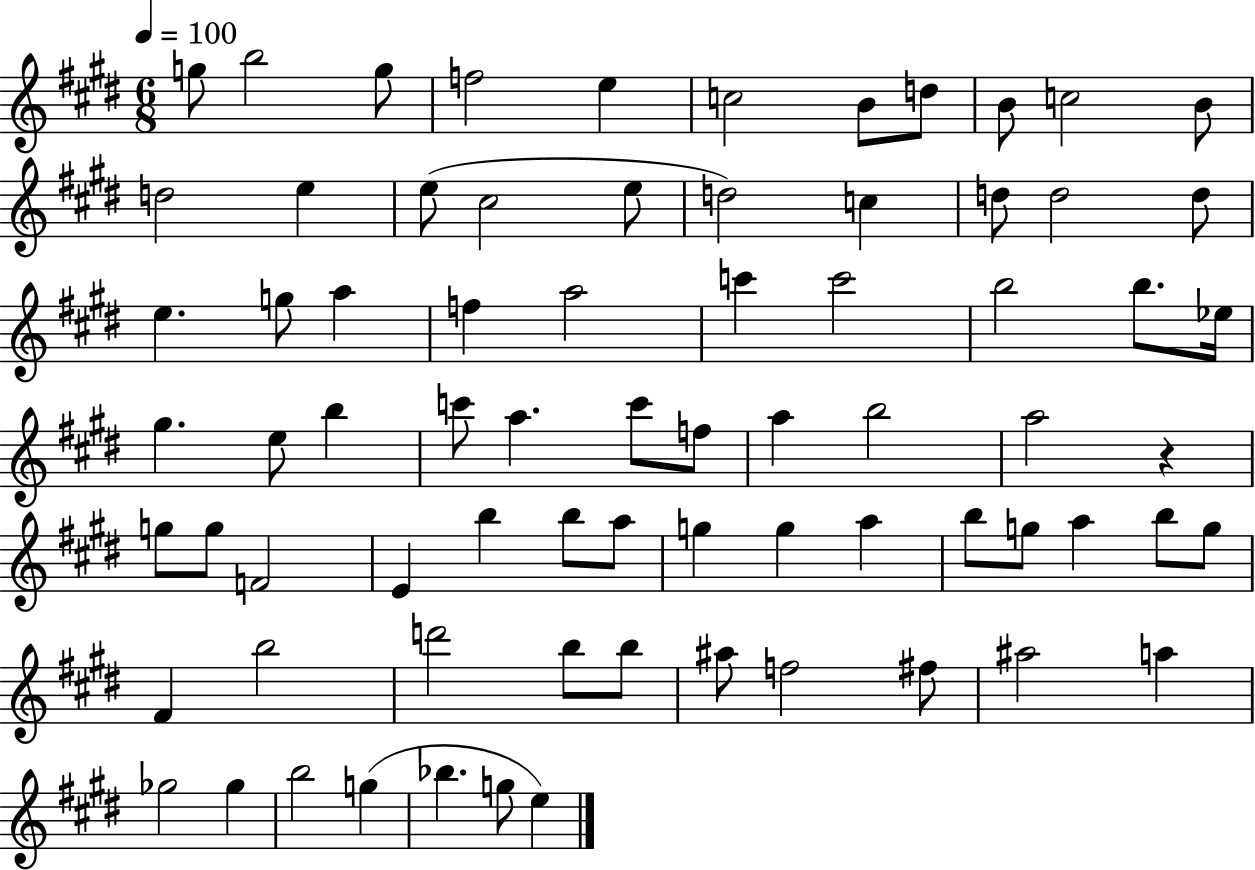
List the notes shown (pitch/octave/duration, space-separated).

G5/e B5/h G5/e F5/h E5/q C5/h B4/e D5/e B4/e C5/h B4/e D5/h E5/q E5/e C#5/h E5/e D5/h C5/q D5/e D5/h D5/e E5/q. G5/e A5/q F5/q A5/h C6/q C6/h B5/h B5/e. Eb5/s G#5/q. E5/e B5/q C6/e A5/q. C6/e F5/e A5/q B5/h A5/h R/q G5/e G5/e F4/h E4/q B5/q B5/e A5/e G5/q G5/q A5/q B5/e G5/e A5/q B5/e G5/e F#4/q B5/h D6/h B5/e B5/e A#5/e F5/h F#5/e A#5/h A5/q Gb5/h Gb5/q B5/h G5/q Bb5/q. G5/e E5/q